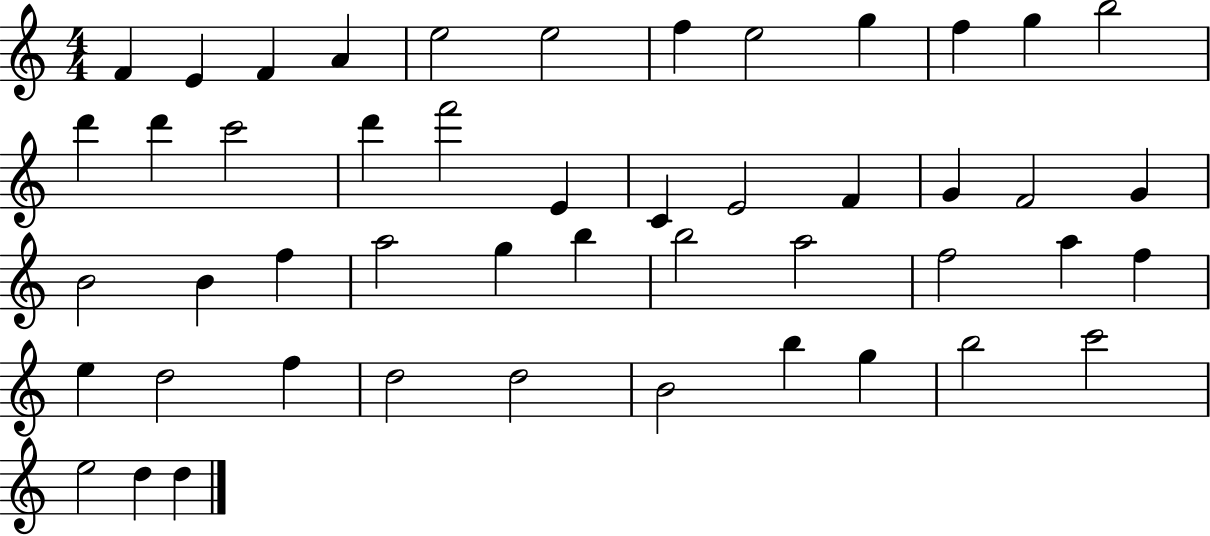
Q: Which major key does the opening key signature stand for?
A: C major